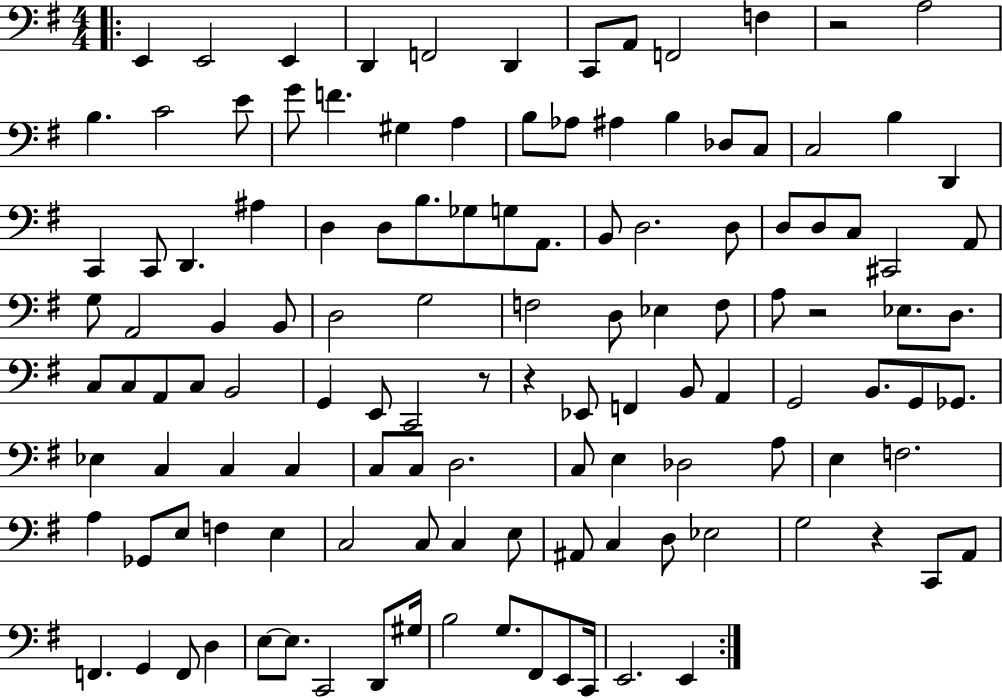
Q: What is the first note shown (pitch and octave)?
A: E2